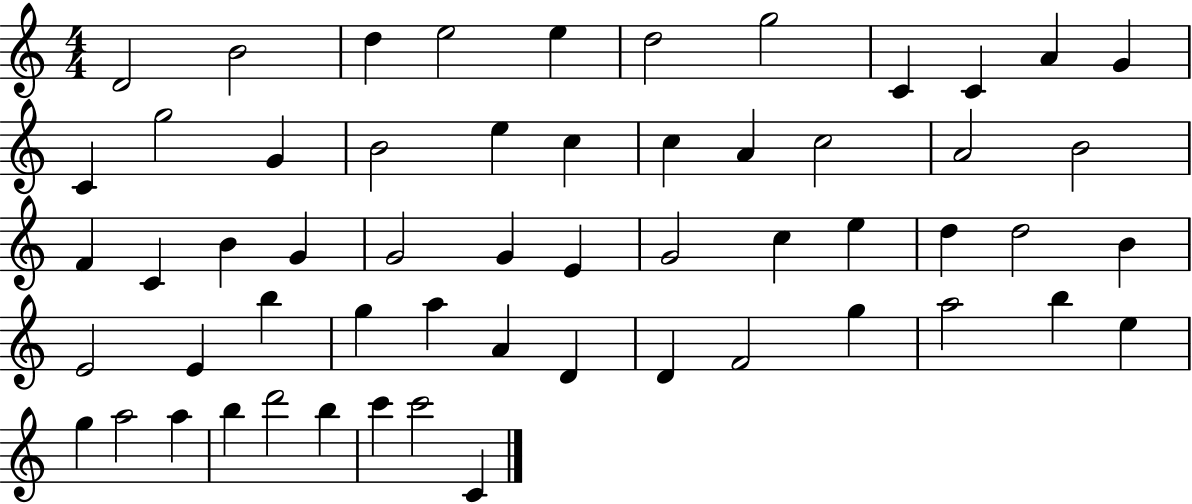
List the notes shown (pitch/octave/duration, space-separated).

D4/h B4/h D5/q E5/h E5/q D5/h G5/h C4/q C4/q A4/q G4/q C4/q G5/h G4/q B4/h E5/q C5/q C5/q A4/q C5/h A4/h B4/h F4/q C4/q B4/q G4/q G4/h G4/q E4/q G4/h C5/q E5/q D5/q D5/h B4/q E4/h E4/q B5/q G5/q A5/q A4/q D4/q D4/q F4/h G5/q A5/h B5/q E5/q G5/q A5/h A5/q B5/q D6/h B5/q C6/q C6/h C4/q